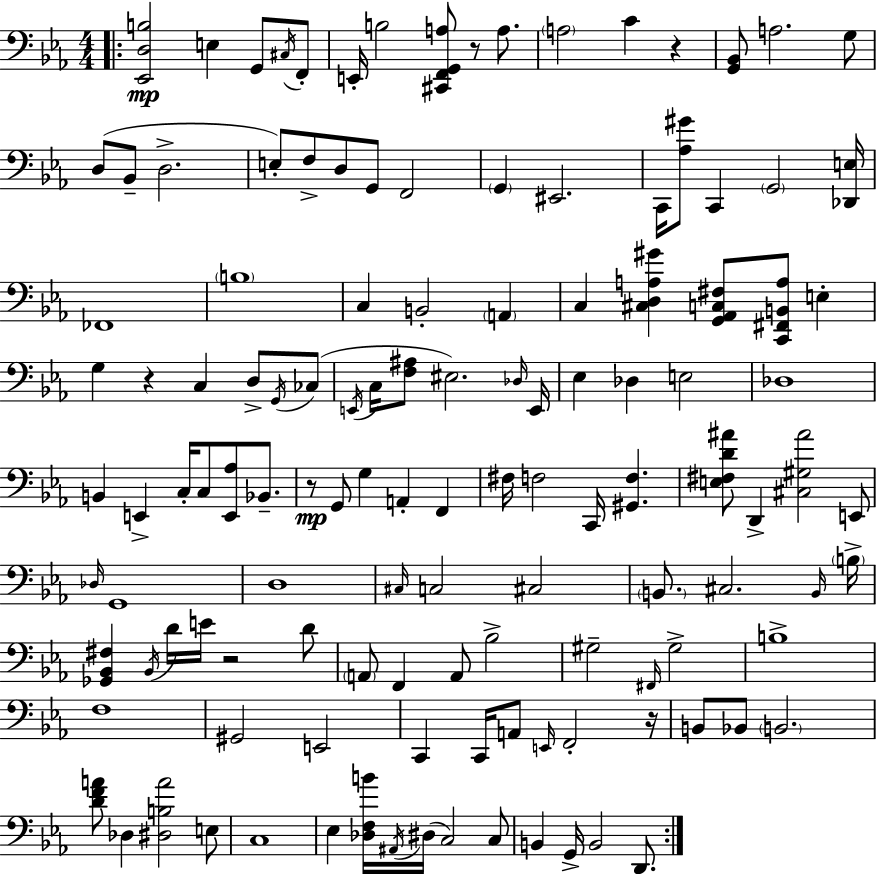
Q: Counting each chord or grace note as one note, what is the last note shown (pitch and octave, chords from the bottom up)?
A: D2